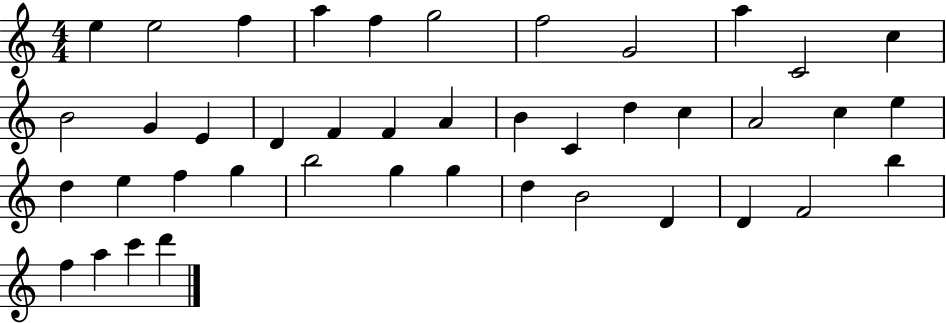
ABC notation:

X:1
T:
M:4/4
L:1/8
K:C
e2 e4 f2 | a2 f2 g4 | f4 G4 | a2 C4 c2 |
B4 G2 E2 | D2 F2 F2 A2 | B2 C2 d2 c2 | A4 c2 e2 |
d2 e2 f2 g2 | b4 g2 g2 | d2 B4 D2 | D2 F4 b2 |
f2 a2 c'2 d'2 |]